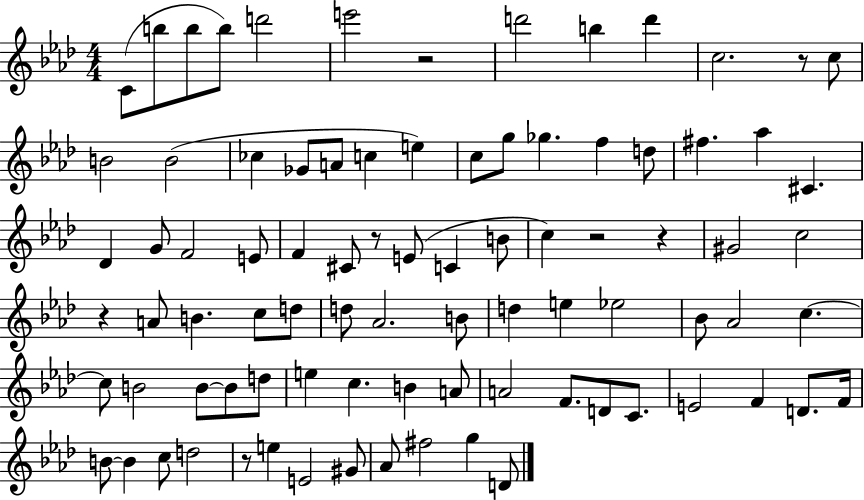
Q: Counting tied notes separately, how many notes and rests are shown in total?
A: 86